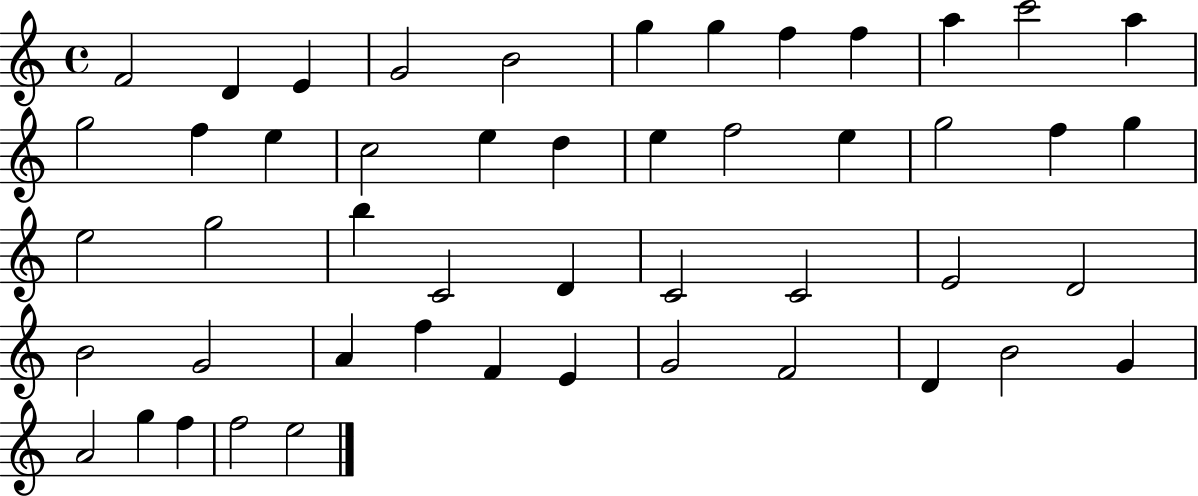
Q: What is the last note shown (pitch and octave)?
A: E5